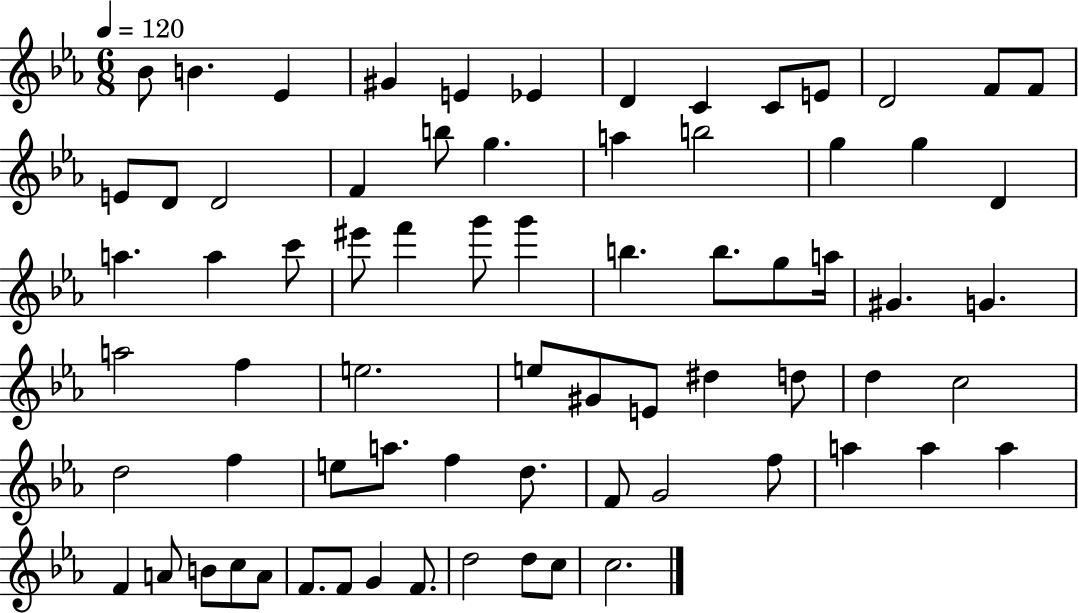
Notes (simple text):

Bb4/e B4/q. Eb4/q G#4/q E4/q Eb4/q D4/q C4/q C4/e E4/e D4/h F4/e F4/e E4/e D4/e D4/h F4/q B5/e G5/q. A5/q B5/h G5/q G5/q D4/q A5/q. A5/q C6/e E#6/e F6/q G6/e G6/q B5/q. B5/e. G5/e A5/s G#4/q. G4/q. A5/h F5/q E5/h. E5/e G#4/e E4/e D#5/q D5/e D5/q C5/h D5/h F5/q E5/e A5/e. F5/q D5/e. F4/e G4/h F5/e A5/q A5/q A5/q F4/q A4/e B4/e C5/e A4/e F4/e. F4/e G4/q F4/e. D5/h D5/e C5/e C5/h.